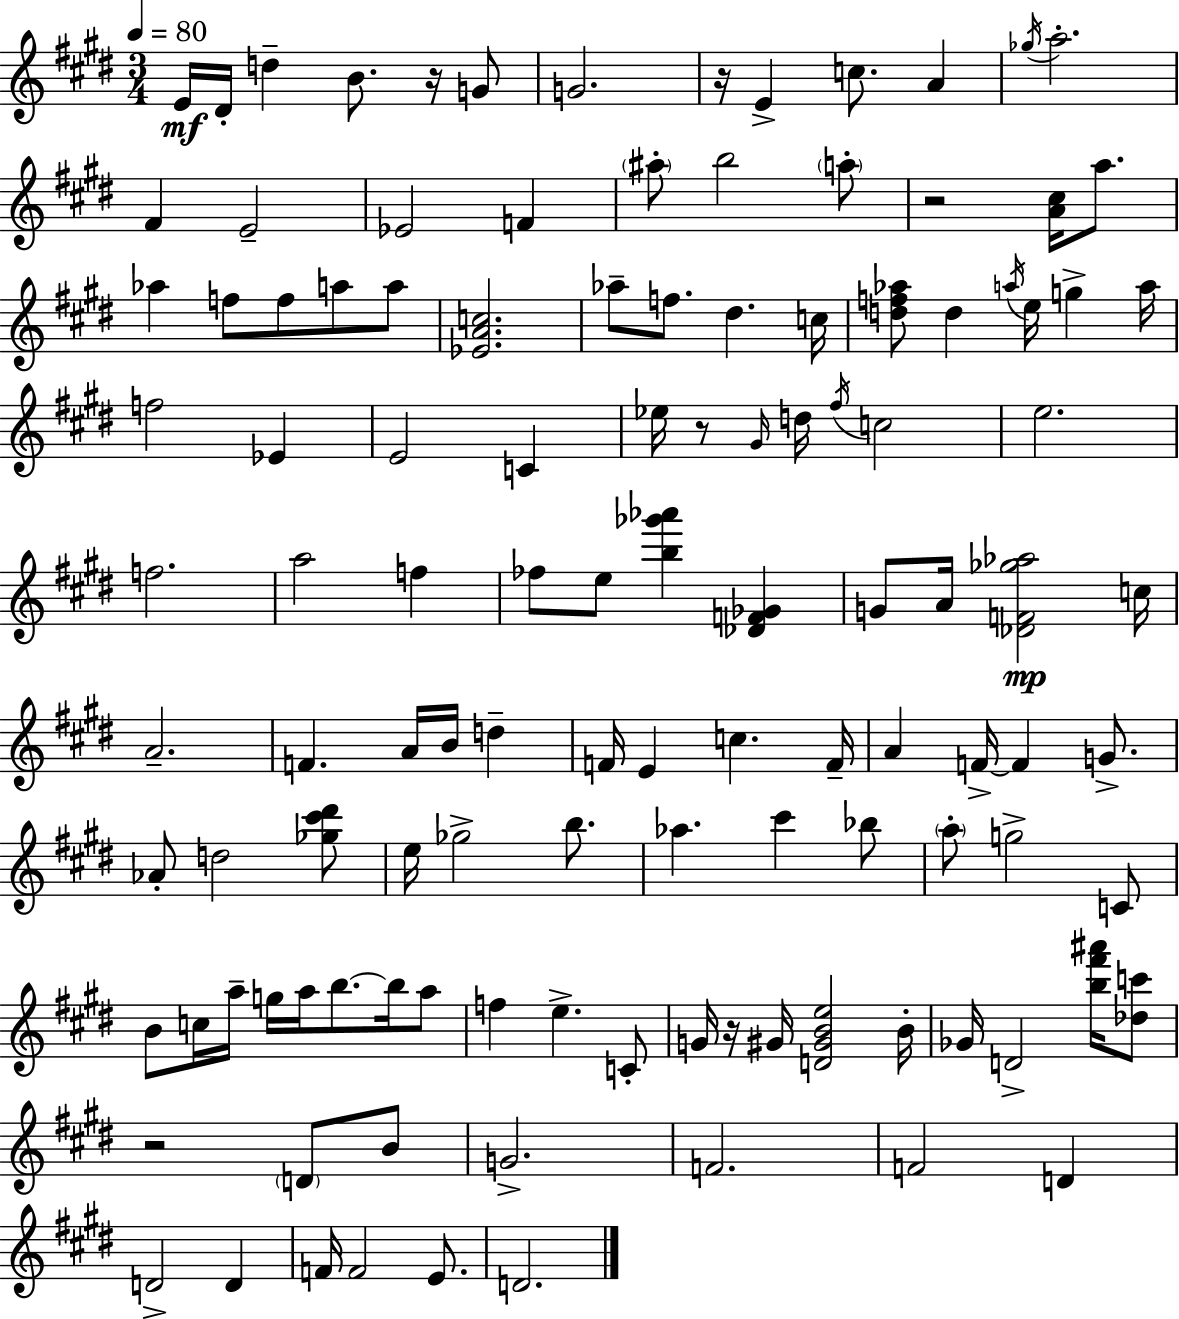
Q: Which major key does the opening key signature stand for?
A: E major